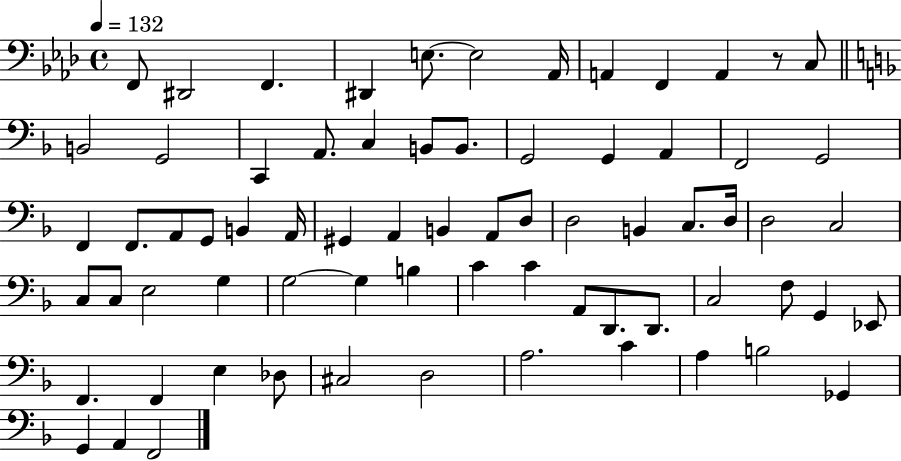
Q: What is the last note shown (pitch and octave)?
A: F2